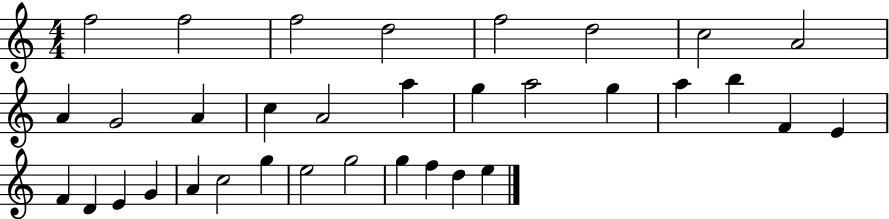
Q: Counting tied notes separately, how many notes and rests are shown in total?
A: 34